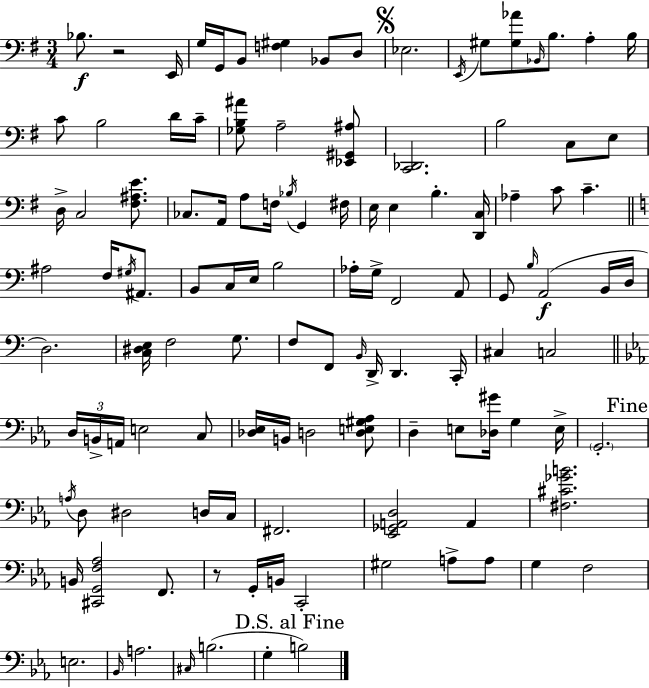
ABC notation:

X:1
T:
M:3/4
L:1/8
K:Em clef=bass
!f!_B,3/2 z4 E,,/2 | G,/2 G,,/2 B,, [=F,^G,]2 _B,, D, !segno!| _E,6 | {/E,,/2} ^G, [^G,_A] {_B,,/2} =B,3/2 .=A,2 =B,/2 |
C B,4 D/2 !tenuto!C/2 | [_G,B,^A] !tenuto!=A,4 [_E,,^G,,^A,] | [C,,_D,,]6 | B,4 C, E, |
!accent!D,/2 C,4 [F,^A,E]3/2 | _C,3/2 A,,/2 A, =F,/2 {/_B,/2} G,,2 ^F,/2 | E,/2 E,2 .B,3 [D,,C,]/2 | !tenuto!_A,2 C !tenuto!C3 ||
K:C clef=bass
^A,4 F,/2 {/^G,/2} ^A,,3/2 | B,, C,/2 E,/2 B,4 | ._A,/2 !accent!G,/2 F,,4 =A,, | G,, {B,/2} (!f!A,,4 B,,/2 D,/2 |
D,6) | [C,^D,E,]/2 F,4 G,3/2 | F, F,, {B,,/2} !accent!D,,/2 D,,3 .C,,/2 | ^C,2 =C,4 ||
K:Cm clef=bass
(3D,/2 !accent!=B,,/2 =A,,/2 =E,4 C, | [_D,E,]/2 =B,,/2 =D,4 [=D,=E,^G,A,] | !tenuto!D,2 =E, [_D,^G]/2 =G,2 !accent!=E,/2 | .G,,6 "^Fine"|
{/=A,/2} D, ^D,4 =D,/2 C,/2 | ^F,,6 | [E,,_G,,=A,,D,]4 =A,,2 | [^F,^C_G=B]6 |
=B,,/2 [^C,,G,,F,A,]4 F,,3/2 | z .G,,/2 =B,,/2 .C,,4 | ^G,4 !accent!=A, =A, | G,2 F,4 |
=E,6 | {B,,/2} =A,6 | {^C,/2} (=B,6 | .G,2 =B,4) "^D.S. al Fine"|]